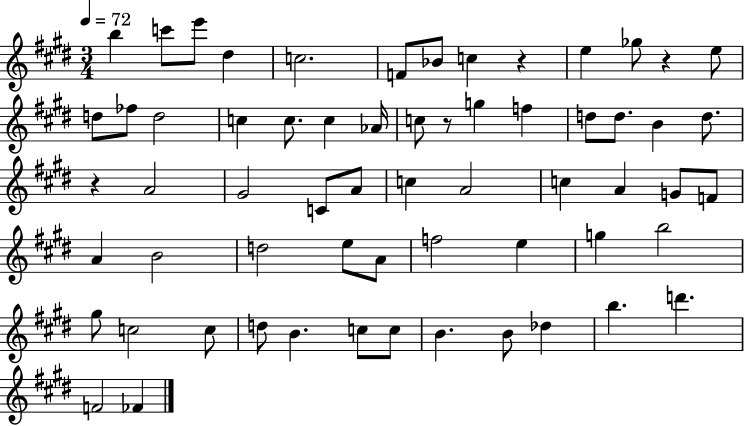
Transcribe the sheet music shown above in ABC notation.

X:1
T:
M:3/4
L:1/8
Q:1/4=72
K:E
b2 =c' e' d2 | =c6 | =F _B =c2 z2 | e2 _g z2 e |
=d _f =d4 | =c2 =c3/2 =c2 _A/2 | =c z =g2 =f2 | =d =d3/2 B2 =d3/2 |
z2 A4 | G4 =C A | =c2 A4 | =c2 A2 =G =F |
A2 B4 | =d4 e A | =f4 e2 | =g2 b4 |
g =c4 =c | =d B3 =c =c | B3 B _d2 | b3 =d'3 |
=F4 _F2 |]